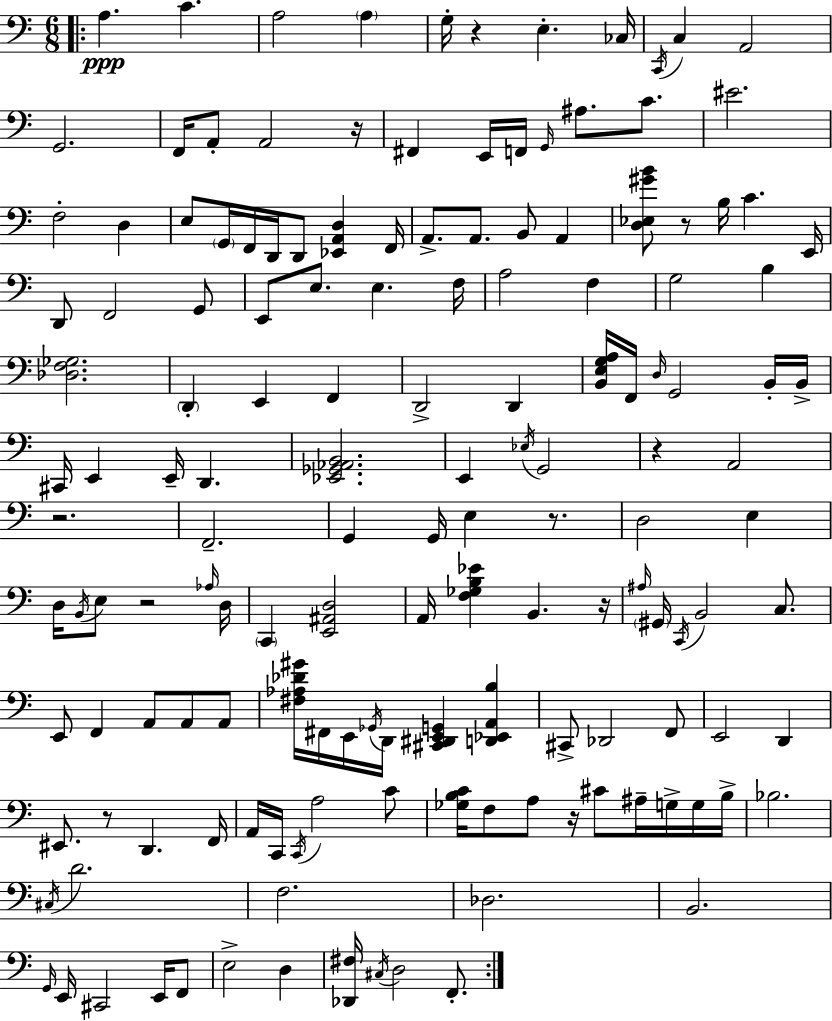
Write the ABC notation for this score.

X:1
T:
M:6/8
L:1/8
K:Am clef=bass
|: !ppp!A,3 C3 | A,4 A,2 | .G,/2 z2 .E,3 _C,/2 | {/C,,/2} C,2 A,,4 |
G,,6 | F,,/2 .A,, A,,4 z/2 | ^F,,2 E,,/2 =F,,/2 {G,,/2} ^A,3/2 C3/2 | ^E6 |
.F,4 D,2 | E, G,,/2 F,,/2 D,,/2 D,, [_E,,A,,D,]2 F,,/2 | !accent!A,,3/2 A,,3/2 B,, A,,2 | [D,_E,^GB] z B,/2 C3 =E,,/2 |
D,, F,,4 G,, | E,, E,3/2 E,3 F,/2 | A,4 F,2 | G,4 B,2 |
[_D,F,_G,]6 | .D,,2 E,,2 F,,2 | !accent!D,,4 D,,2 | [B,,E,G,A,]/2 F,,/2 {D,/2} G,,4 .B,,/2 !accent!B,,/2 |
^C,,/2 E,,2 !tenuto!E,,/2 D,,3 | [_E,,_G,,_A,,B,,]6 | E,,2 {/_E,/2} G,,4 | z2 A,,4 |
z6 | !tenuto!F,,6 | G,,2 G,,/2 E,2 z3/2 | D,4 E,2 |
D,/2 {/B,,/2} E, z4 {_A,/2} D,/2 | C,,2 [E,,^A,,D,]4 | A,,/2 [F,_G,B,_E]2 B,,3 z/2 | {^A,/2} ^G,,/2 {/C,,/2} B,,4 C,3/2 |
E,, F,,2 A,, A,, A,, | [^F,_A,_D^G]/2 ^F,,/2 E,,/2 {/_G,,/2} =D,,/2 [^C,,^D,,E,,=G,,]2 [=D,,_E,,=A,,B,]2 | !accent!^C,, _D,,4 F,, | E,,4 D,,2 |
^E,,3/2 z D,,3 F,,/2 | A,,/2 C,,/2 {/C,,/2} A,4 C | [_G,B,C]/2 F, A, z/2 ^C !tenuto!^A,/2 !accent!=G,/2 =G,/2 !accent!B,/2 | _B,6 |
{/^C,/2} D6 | F,6 | _D,6 | B,,6 |
{G,,/2} E,,/2 ^C,,4 E,,/2 F,, | !accent!E,4 D,2 | [_D,,^F,]/2 {/^C,/2} =D,4 .=F,,3/2 :|